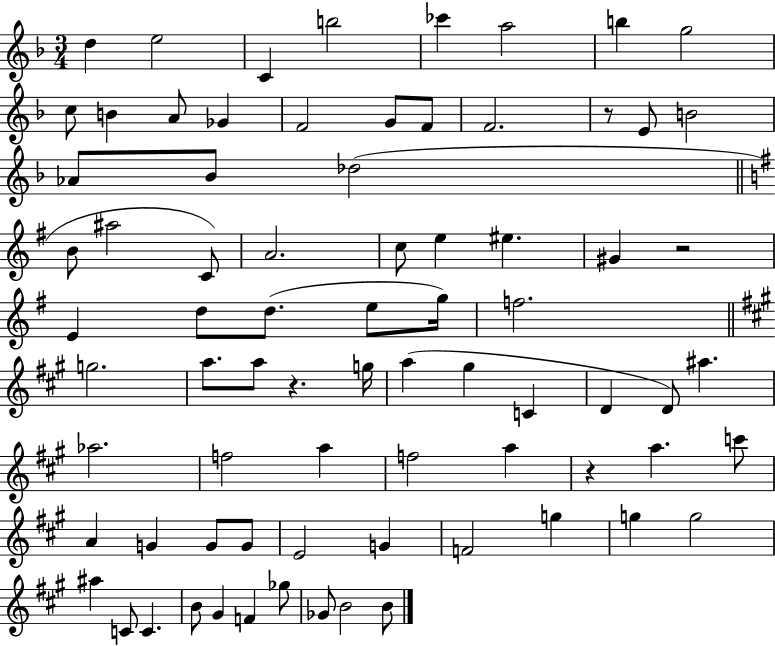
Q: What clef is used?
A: treble